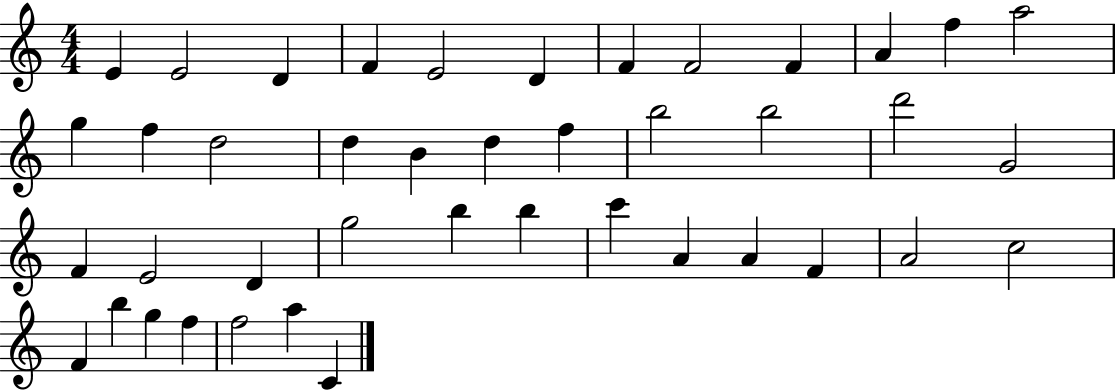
E4/q E4/h D4/q F4/q E4/h D4/q F4/q F4/h F4/q A4/q F5/q A5/h G5/q F5/q D5/h D5/q B4/q D5/q F5/q B5/h B5/h D6/h G4/h F4/q E4/h D4/q G5/h B5/q B5/q C6/q A4/q A4/q F4/q A4/h C5/h F4/q B5/q G5/q F5/q F5/h A5/q C4/q